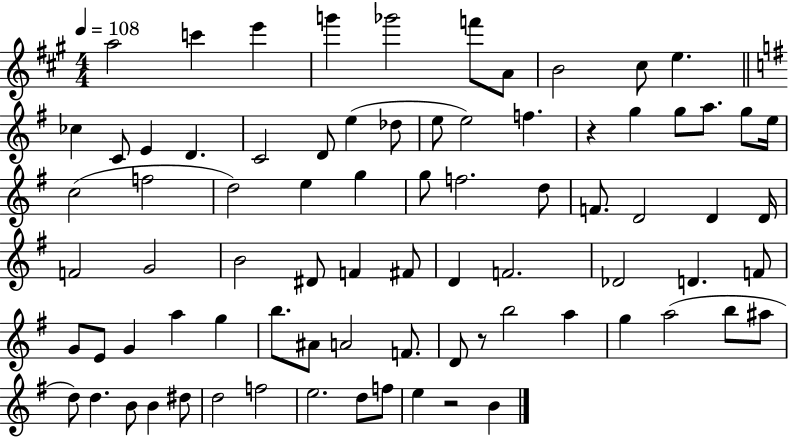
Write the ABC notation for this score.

X:1
T:
M:4/4
L:1/8
Q:1/4=108
K:A
a4 =c'2 e'2 | =g'2 _g'4 =f' A | B4 c e3 ||
K:Em
_c2 =C E2 D3 | C4 D (e2 _d | e e4) =f3 | z2 g2 g a3/2 g e/2 |
(c4 =f4 | d4) e2 g2 | g =f6 d | =F3/2 D4 D2 D/2 |
=F4 G4 | B4 ^D =F2 ^F | D2 =F6 | _D4 =D3 =F |
G E G2 a2 g2 | b3/2 ^A =A4 =F3/2 | D z b4 a2 | g2 (a4 b ^a |
d) d3 B B2 ^d | d4 =f4 | e6 d =f | e2 z4 B2 |]